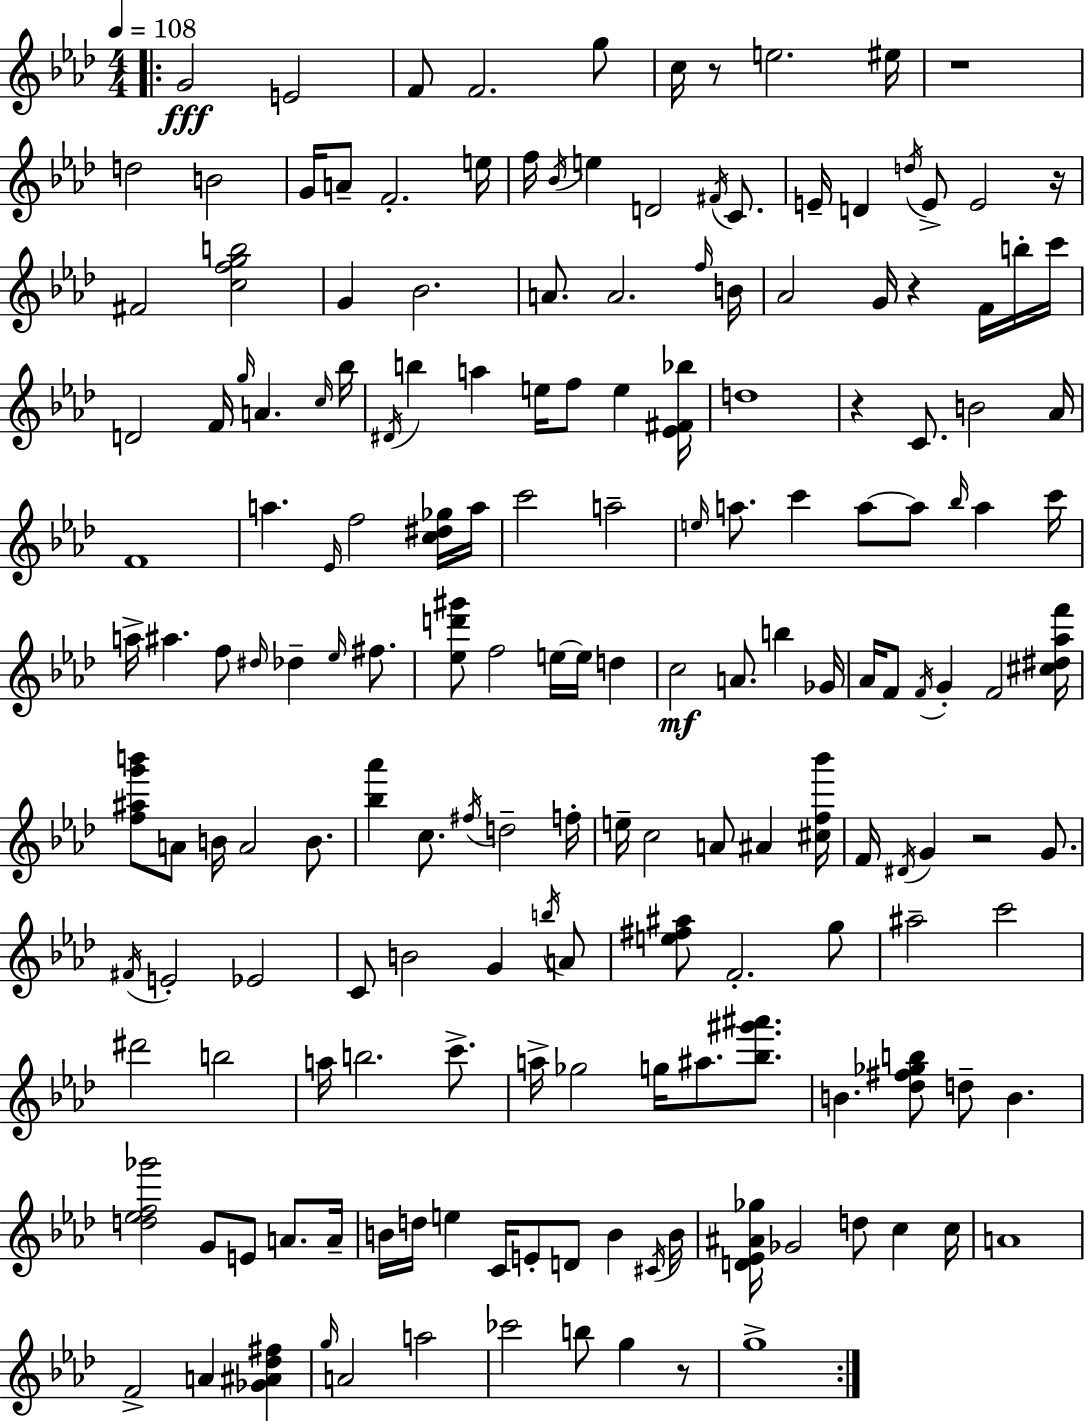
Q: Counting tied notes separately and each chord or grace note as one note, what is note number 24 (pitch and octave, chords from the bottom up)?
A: E4